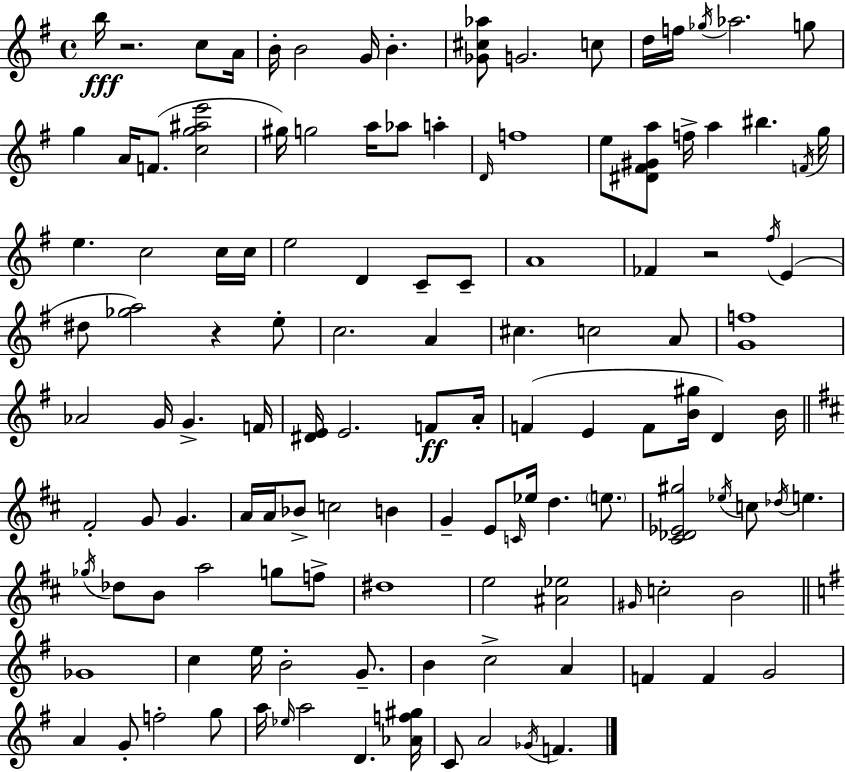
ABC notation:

X:1
T:
M:C
L:1/8
K:G
!fff!b/2 z6 c A/2 | .B/2 B4 G/2 .B3 | [_G^c_a] =G6 =c | d/2 =f/2 {/_g/2} _a6 =g |
g2 A/2 (=F3/2 [cg^ae']4 | ^g/2) =g4 a/2 _a .=a2 | {D/2} =f8 | e [^DF^Ga] !accent!=f/2 a2 ^b3 {/=F/2} =g/2 |
e3 c4 c/2 c/2 | e4 D2 !tenuto!C !tenuto!C | A8 | _F2 z4 {/^f/2} (E2 |
^d [_ga]4) z2 .e | c6 A2 | ^c3 =c4 A | [G=f]8 |
_A4 G/2 !accent!G3 =F/2 | [^DE]/2 E6 !ff!=F .A/2 | (=F2 E2 =F [B^g]/2 D2) B/2 ||
K:Bm
.F4 G G3 | A/2 A/2 !accent!_B =c4 =B2 | !tenuto!G2 E {=C/2} _e/2 d3 =e3/2 | [C_D_E^g]4 {/_e/2} =c {/_d/2} =e3 |
{/_g/2} _d B a4 =g !accent!=f | ^d8 | e4 [^A_e]4 | {^G/2} .=c4 B4 ||
K:Em
_G8 | c2 e/2 .B4 !tenuto!G3/2 | B2 !accent!c4 A2 | =F2 =F2 G4 |
A2 .G .=f4 g | a/2 {_e/2} a4 D3 [_A=f^g]/2 | C A4 {/_G/2} =F3 |]